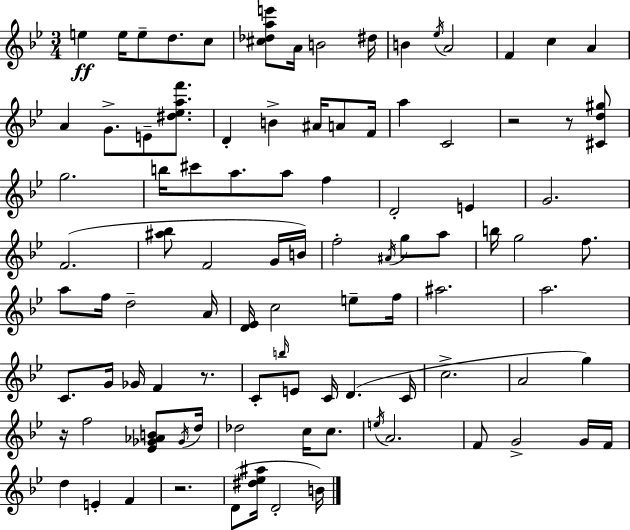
{
  \clef treble
  \numericTimeSignature
  \time 3/4
  \key g \minor
  e''4\ff e''16 e''8-- d''8. c''8 | <cis'' des'' a'' e'''>8 a'16 b'2 dis''16 | b'4 \acciaccatura { ees''16 } a'2 | f'4 c''4 a'4 | \break a'4 g'8.-> e'8-- <dis'' ees'' a'' f'''>8. | d'4-. b'4-> ais'16 a'8 f'16 | a''4 c'2 | r2 r8 <cis' d'' gis''>8 | \break g''2. | b''16 cis'''8 a''8. a''8 f''4 | d'2-. e'4 | g'2. | \break f'2.( | <ais'' bes''>8 f'2 g'16 b'16) | f''2-. \acciaccatura { ais'16 } g''8 a''8 | b''16 g''2 f''8. | \break a''8 f''16 d''2-- a'16 | <d' ees'>16 c''2 e''8-- f''16 | ais''2. | a''2. | \break c'8. g'16 ges'16 f'4 r8. | c'8-. \grace { b''16 } e'8 c'16 d'4.( c'16 | c''2.-> | a'2 g''4) | \break r16 f''2 <ees' ges' aes' b'>8 \acciaccatura { ges'16 } d''16 | des''2 c''16 c''8. | \acciaccatura { e''16 } a'2. | f'8 g'2-> g'16 f'16 | \break d''4 e'4-. f'4 | r2. | d'8( <dis'' ees'' ais''>16 d'2-. b'16) | \bar "|."
}